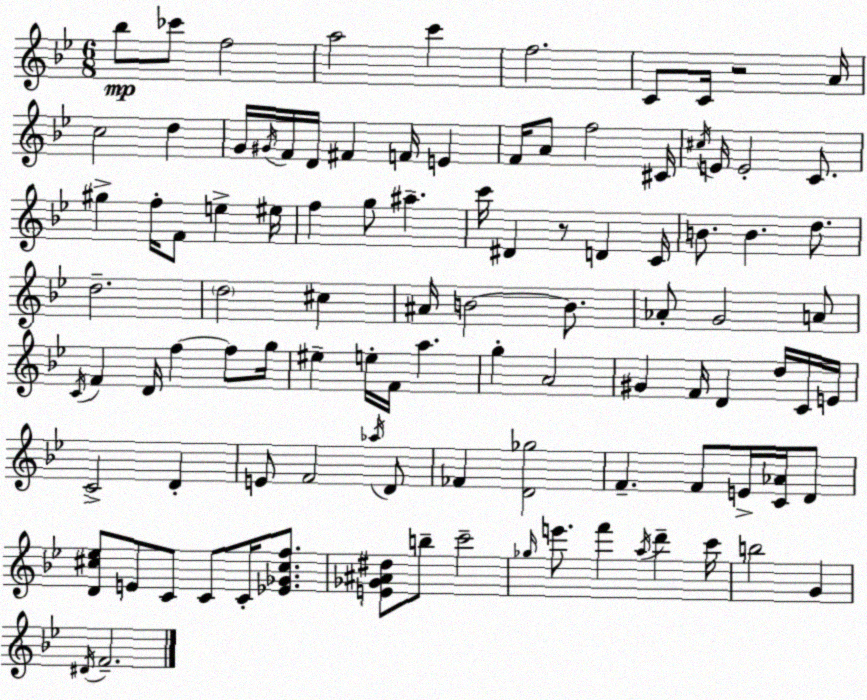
X:1
T:
M:6/8
L:1/8
K:Gm
!mp!b _c' f4 | a4 c'2 | f6 | C C/2 z4 A/2 |
c4 d2 | G/2 {/^G/2} F/2 D/2 ^F2 =F/2 =E2 | F/2 A f4 ^C/2 | {/^c/2} =E/2 .=E4 =C3/2 |
!accent!^g2 .f/2 F !accent!=e2 ^e/2 | f2 g !tenuto!^a3 | c'/2 ^D2 z =D2 C/2 | =B3/2 =B3 d3/2 |
!tenuto!d6 | d4 ^c2 | ^A/2 =B4- =B3/2 | ._A G4 =A |
{/C/2} F2 D/2 f2- f g/2 | !tenuto!^e2 .=e/2 F/2 a3 | .g2 A4 | ^G2 F/2 D2 d/2 C/2 =E/2 |
!accent!C4 .D2 | =E F4 {/_a/2} D | _F2 [D_g]4 | !tenuto!F3 F !accent!=E/2 [C_A]/2 D |
[D^ce] =E =C =C .=C/2 [_E_G^cf]3/2 | [=E_G^A^d] !tenuto!=b !tenuto!c'4 | {_g/2} =e'3/2 f'2 {/a/2} !tenuto!d'2 c'/2 | =b4 G2 |
{/^D/2} !tenuto!F6 |]